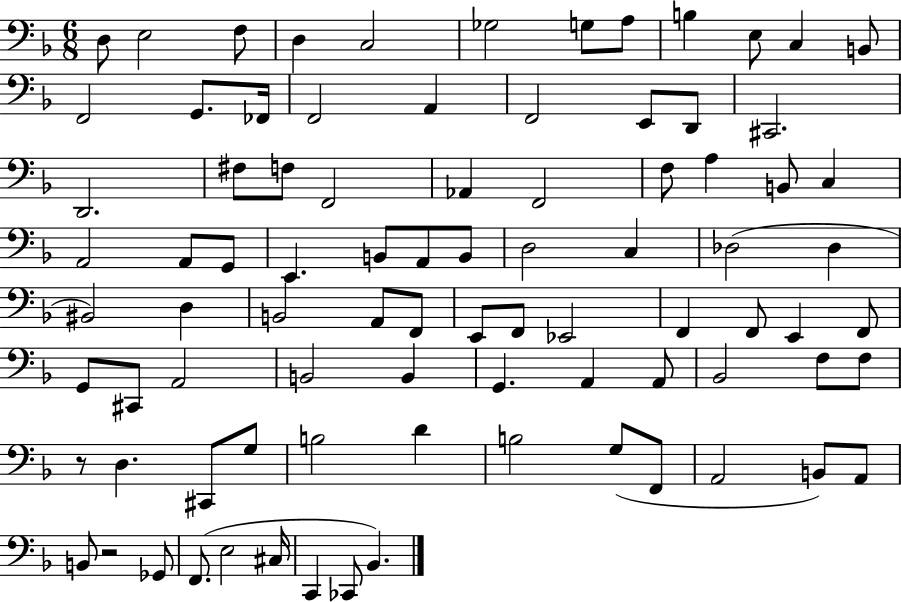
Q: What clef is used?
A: bass